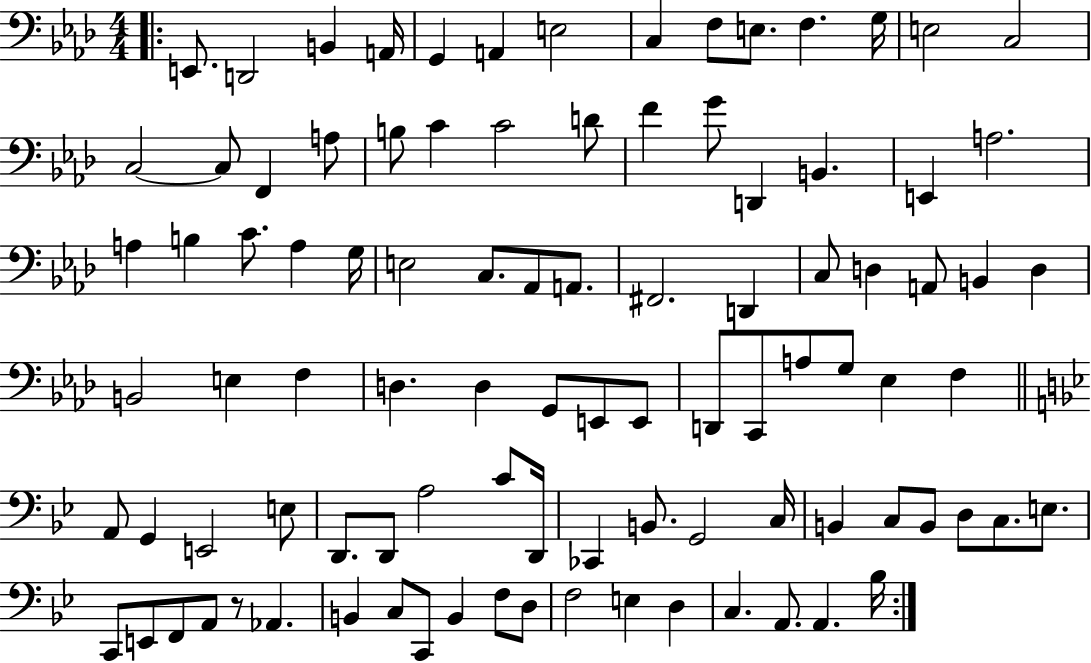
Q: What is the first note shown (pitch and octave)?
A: E2